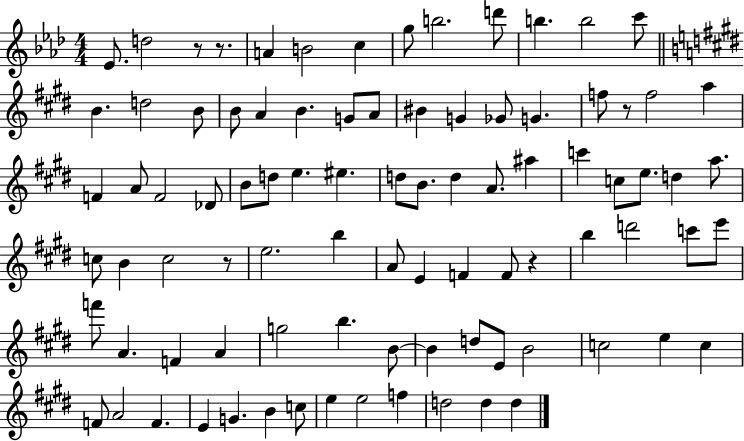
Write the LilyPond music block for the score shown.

{
  \clef treble
  \numericTimeSignature
  \time 4/4
  \key aes \major
  ees'8. d''2 r8 r8. | a'4 b'2 c''4 | g''8 b''2. d'''8 | b''4. b''2 c'''8 | \break \bar "||" \break \key e \major b'4. d''2 b'8 | b'8 a'4 b'4. g'8 a'8 | bis'4 g'4 ges'8 g'4. | f''8 r8 f''2 a''4 | \break f'4 a'8 f'2 des'8 | b'8 d''8 e''4. eis''4. | d''8 b'8. d''4 a'8. ais''4 | c'''4 c''8 e''8. d''4 a''8. | \break c''8 b'4 c''2 r8 | e''2. b''4 | a'8 e'4 f'4 f'8 r4 | b''4 d'''2 c'''8 e'''8 | \break f'''8 a'4. f'4 a'4 | g''2 b''4. b'8~ | b'4 d''8 e'8 b'2 | c''2 e''4 c''4 | \break f'8 a'2 f'4. | e'4 g'4. b'4 c''8 | e''4 e''2 f''4 | d''2 d''4 d''4 | \break \bar "|."
}